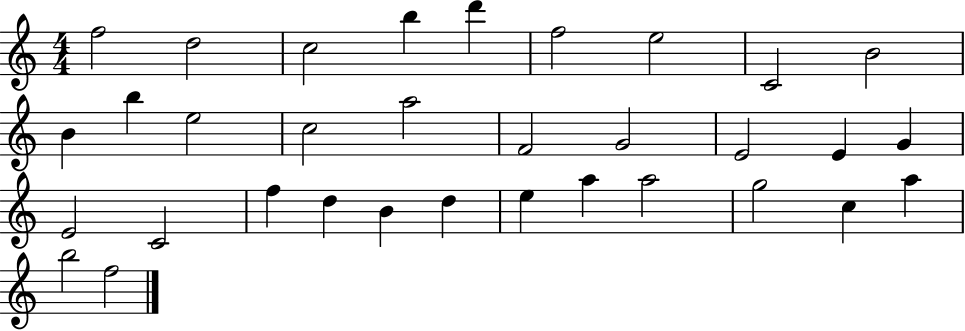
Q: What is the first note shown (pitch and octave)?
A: F5